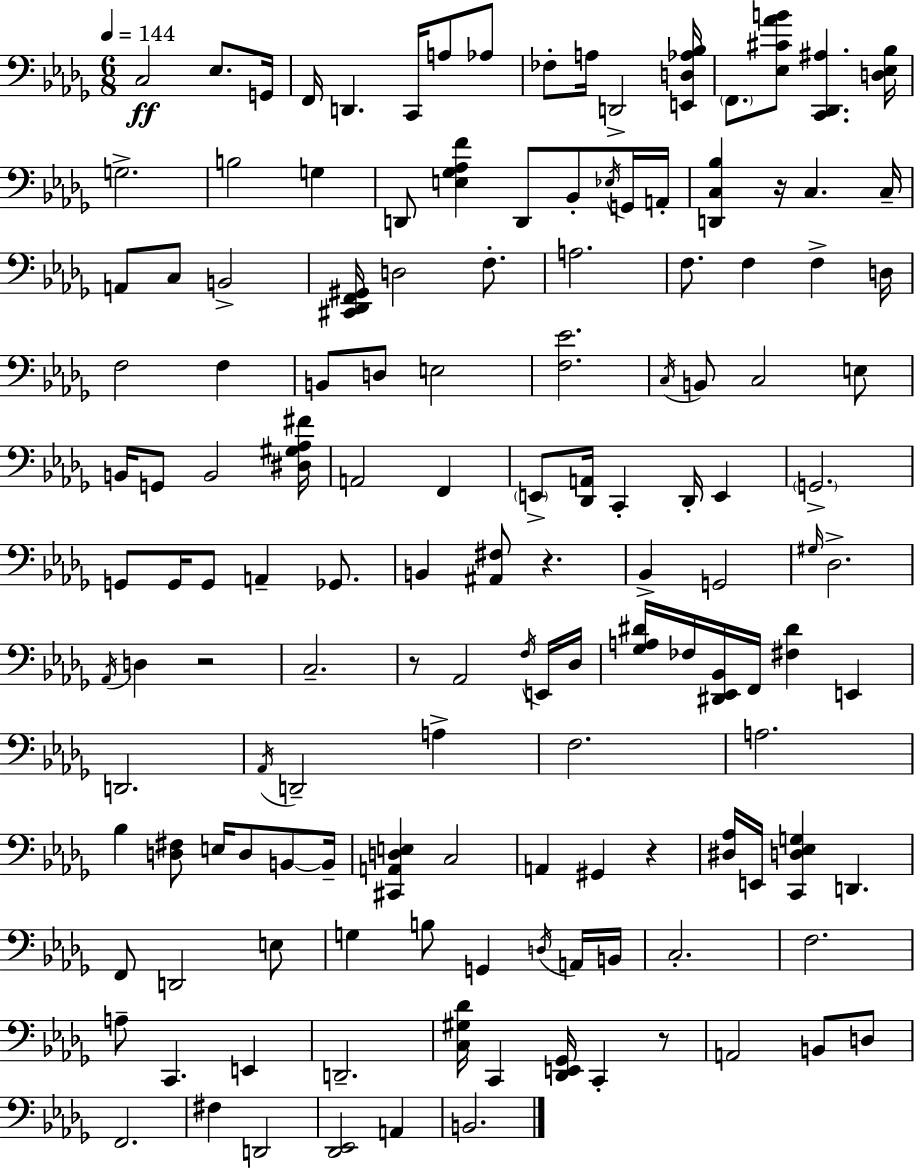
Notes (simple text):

C3/h Eb3/e. G2/s F2/s D2/q. C2/s A3/e Ab3/e Fb3/e A3/s D2/h [E2,D3,Ab3,Bb3]/s F2/e. [Eb3,C#4,Ab4,B4]/e [C2,Db2,A#3]/q. [D3,Eb3,Bb3]/s G3/h. B3/h G3/q D2/e [E3,Gb3,Ab3,F4]/q D2/e Bb2/e {Eb3/s} G2/s A2/s [D2,C3,Bb3]/q R/s C3/q. C3/s A2/e C3/e B2/h [C#2,Db2,F2,G#2]/s D3/h F3/e. A3/h. F3/e. F3/q F3/q D3/s F3/h F3/q B2/e D3/e E3/h [F3,Eb4]/h. {C3/s} B2/e C3/h E3/e B2/s G2/e B2/h [D#3,G#3,Ab3,F#4]/s A2/h F2/q E2/e [Db2,A2]/s C2/q Db2/s E2/q G2/h. G2/e G2/s G2/e A2/q Gb2/e. B2/q [A#2,F#3]/e R/q. Bb2/q G2/h {G#3/s} Db3/h. {Ab2/s} D3/q R/h C3/h. R/e Ab2/h {F3/s} E2/s Db3/s [Gb3,A3,D#4]/s Fb3/s [D#2,Eb2,Bb2]/s F2/s [F#3,D#4]/q E2/q D2/h. {Ab2/s} D2/h A3/q F3/h. A3/h. Bb3/q [D3,F#3]/e E3/s D3/e B2/e B2/s [C#2,A2,D3,E3]/q C3/h A2/q G#2/q R/q [D#3,Ab3]/s E2/s [C2,D3,Eb3,G3]/q D2/q. F2/e D2/h E3/e G3/q B3/e G2/q {D3/s} A2/s B2/s C3/h. F3/h. A3/e C2/q. E2/q D2/h. [C3,G#3,Db4]/s C2/q [Db2,E2,Gb2]/s C2/q R/e A2/h B2/e D3/e F2/h. F#3/q D2/h [Db2,Eb2]/h A2/q B2/h.